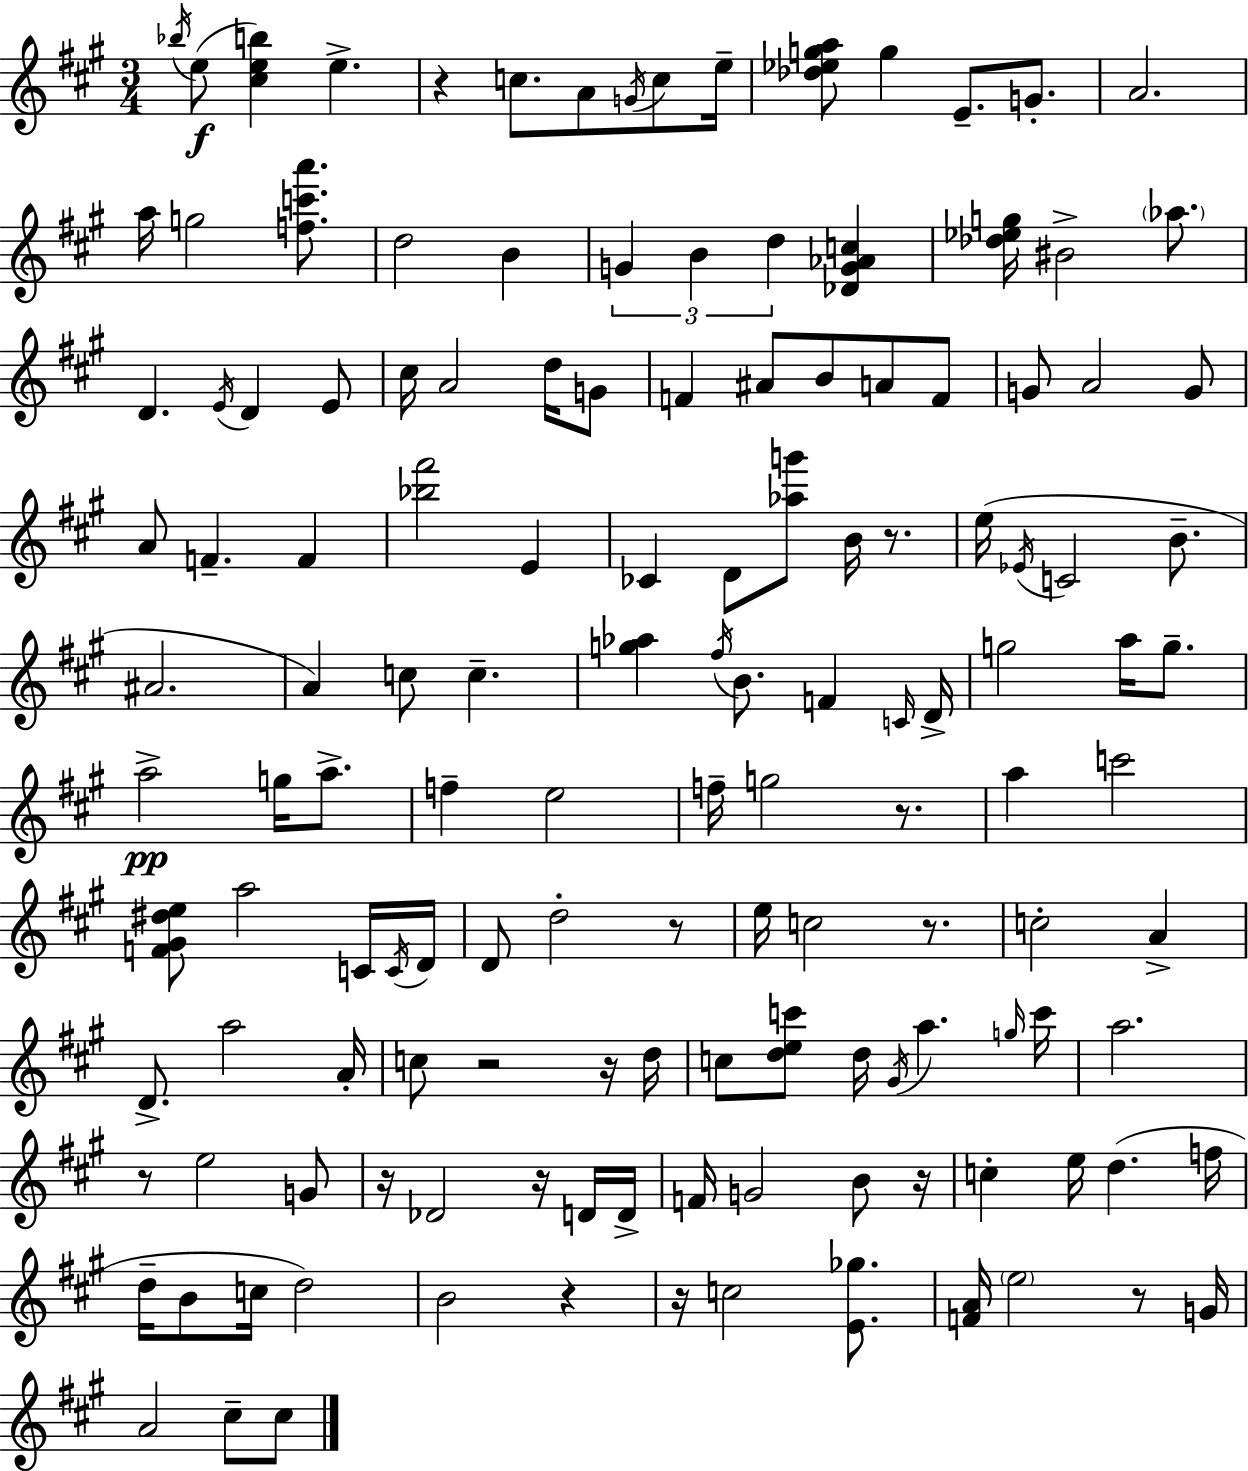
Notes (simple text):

{Bb5/s} E5/e [C#5,E5,B5]/q E5/q. R/q C5/e. A4/e {G4/s} C5/e E5/s [Db5,Eb5,G5,A5]/e G5/q E4/e. G4/e. A4/h. A5/s G5/h [F5,C6,A6]/e. D5/h B4/q 3(G4/q B4/q D5/q) [Db4,G4,Ab4,C5]/q [Db5,Eb5,G5]/s B#4/h Ab5/e. D4/q. {E4/s} D4/q E4/e C#5/s A4/h D5/s G4/e F4/q A#4/e B4/e A4/e F4/e G4/e A4/h G4/e A4/e F4/q. F4/q [Bb5,F#6]/h E4/q Cb4/q D4/e [Ab5,G6]/e B4/s R/e. E5/s {Eb4/s} C4/h B4/e. A#4/h. A4/q C5/e C5/q. [G5,Ab5]/q {F#5/s} B4/e. F4/q {C4/s} D4/s G5/h A5/s G5/e. A5/h G5/s A5/e. F5/q E5/h F5/s G5/h R/e. A5/q C6/h [F4,G#4,D#5,E5]/e A5/h C4/s {C4/s} D4/s D4/e D5/h R/e E5/s C5/h R/e. C5/h A4/q D4/e. A5/h A4/s C5/e R/h R/s D5/s C5/e [D5,E5,C6]/e D5/s {G#4/s} A5/q. {G5/s} C6/s A5/h. R/e E5/h G4/e R/s Db4/h R/s D4/s D4/s F4/s G4/h B4/e R/s C5/q E5/s D5/q. F5/s D5/s B4/e C5/s D5/h B4/h R/q R/s C5/h [E4,Gb5]/e. [F4,A4]/s E5/h R/e G4/s A4/h C#5/e C#5/e